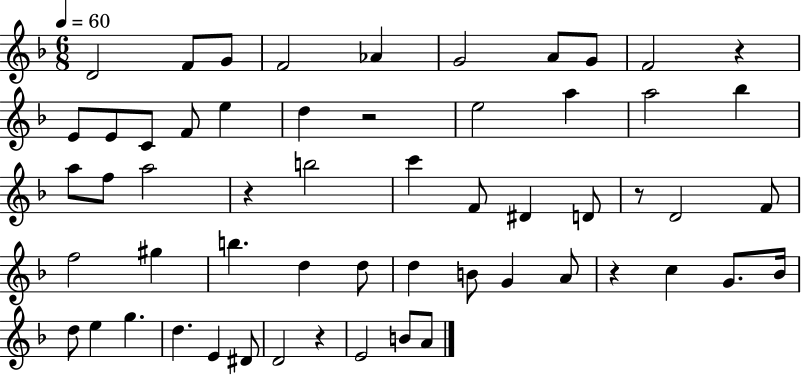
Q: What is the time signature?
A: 6/8